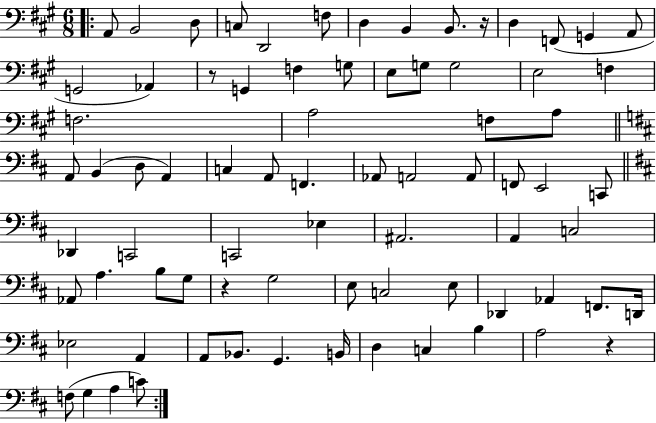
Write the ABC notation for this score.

X:1
T:
M:6/8
L:1/8
K:A clef=bass
|: A,, B,,4 D, | =C, D,,4 =F, | D,2 B,,2 B,,3/2 z/2 | D,2 (=F,, =G,,2 A,, |
=G,,4 _A,,2) | z =G,,2 =F,2 =G, | E, =G, =G,4 | E,4 =F,2 |
=F,6 | A,4 =F, A, ||
K:D clef=bass
A,, (B,,2 D, A,,2) | =C,2 A,, =F,,3 | _A,, =A,,4 =A,, | =F,, E,,4 =C,, ||
K:D clef=bass
_D,,2 =C,,4 | =C,,4 _E,2 | ^A,,6 | A,,2 =C,4 |
_A,, =A,3 B, G, | z2 G,4 | E, =C,4 E, | _D,,2 _A,,2 =F,,3/2 =D,,/2 |
_E,4 A,,2 | A,, _B,,3/2 G,,3 =B,,/2 | D,2 =C,2 B,2 | A,4 z2 |
(=F, G,2 A,2 =C) :|